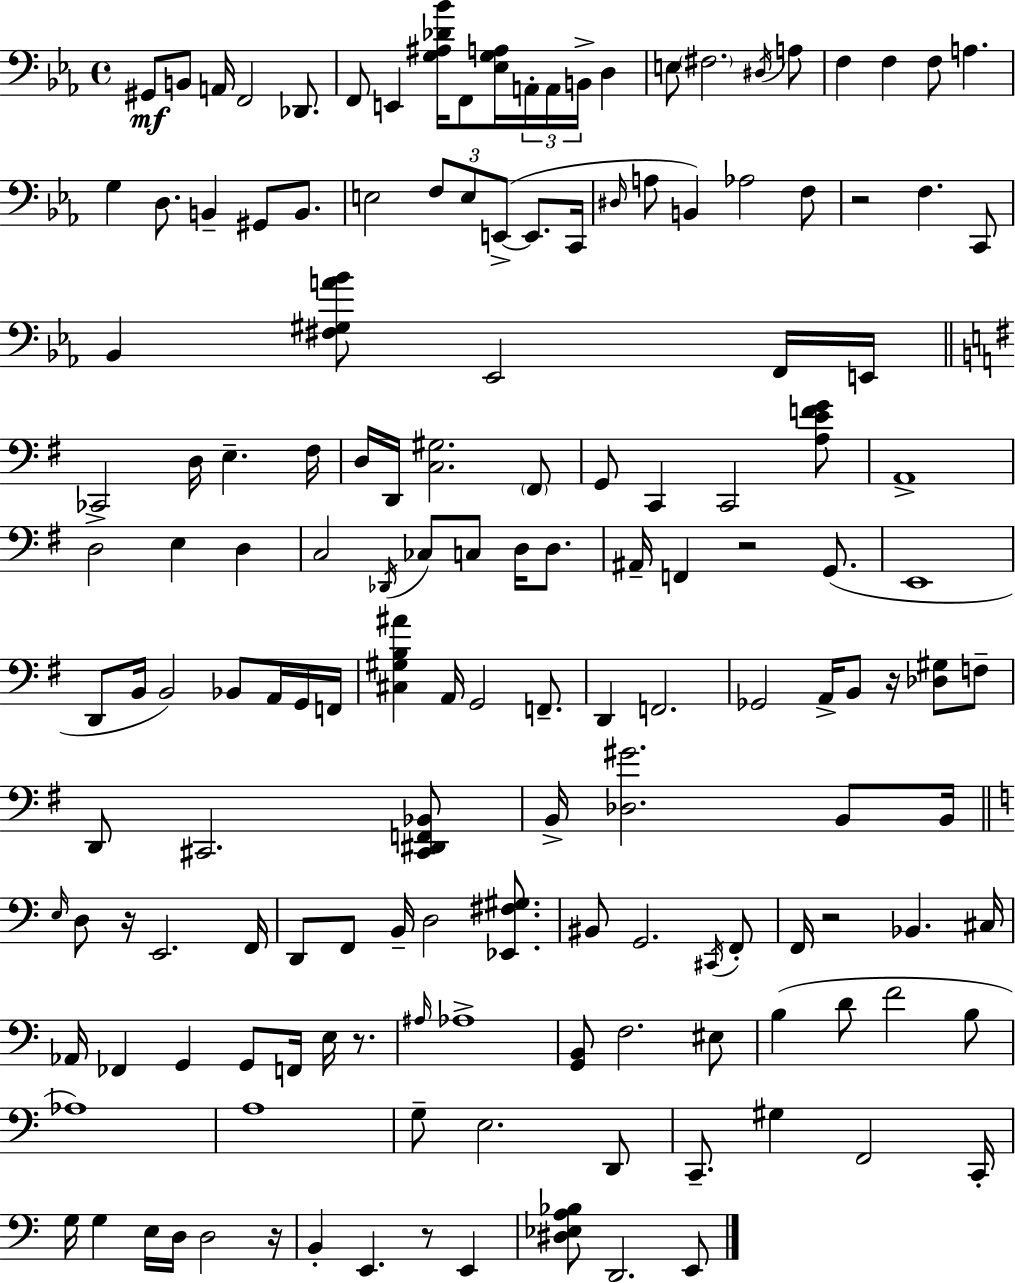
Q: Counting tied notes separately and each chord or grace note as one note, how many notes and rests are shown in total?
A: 155